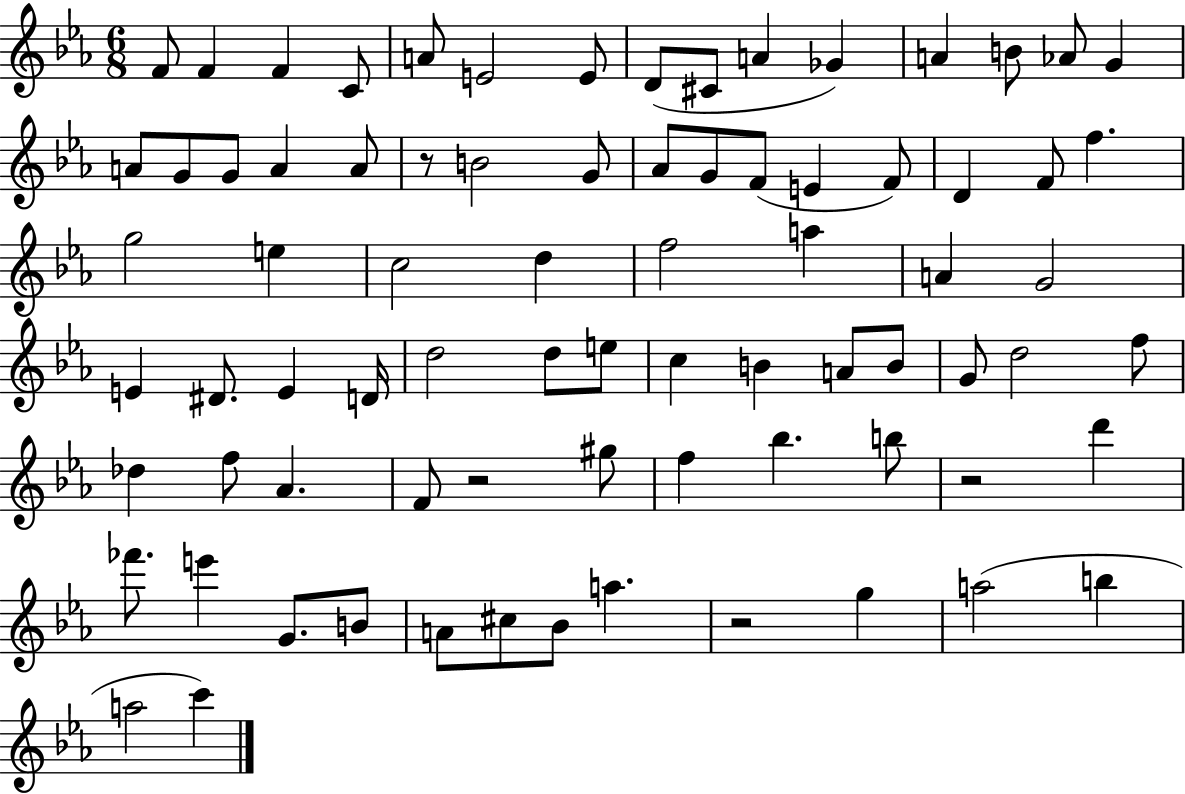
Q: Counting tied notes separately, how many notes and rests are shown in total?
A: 78